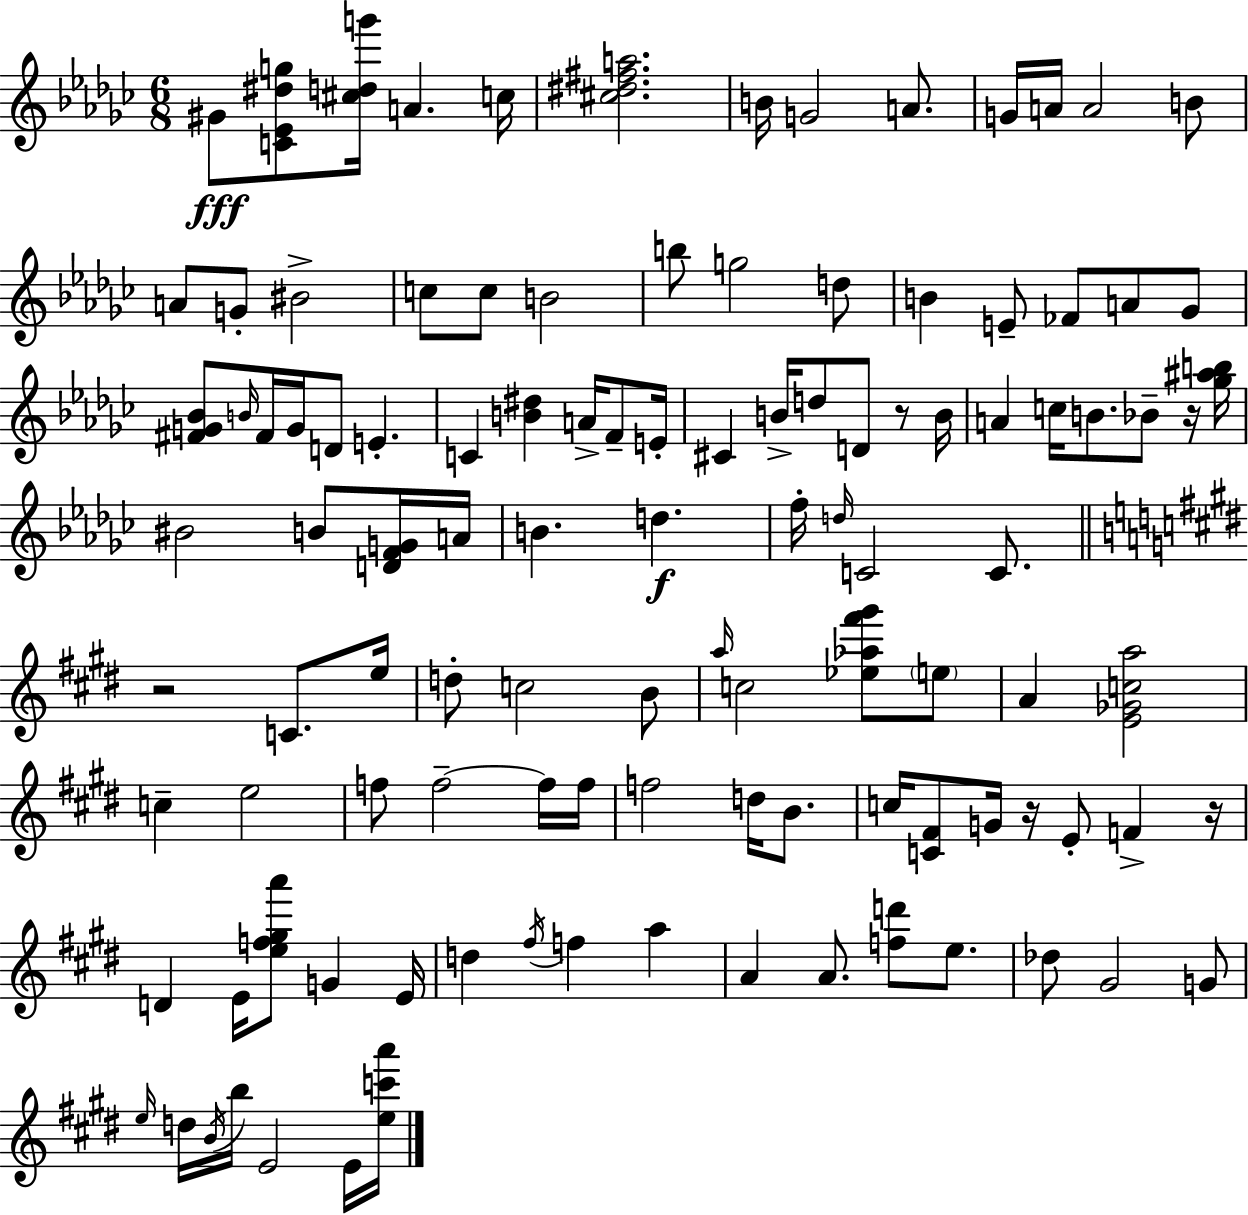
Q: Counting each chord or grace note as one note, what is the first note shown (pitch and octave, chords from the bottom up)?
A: G#4